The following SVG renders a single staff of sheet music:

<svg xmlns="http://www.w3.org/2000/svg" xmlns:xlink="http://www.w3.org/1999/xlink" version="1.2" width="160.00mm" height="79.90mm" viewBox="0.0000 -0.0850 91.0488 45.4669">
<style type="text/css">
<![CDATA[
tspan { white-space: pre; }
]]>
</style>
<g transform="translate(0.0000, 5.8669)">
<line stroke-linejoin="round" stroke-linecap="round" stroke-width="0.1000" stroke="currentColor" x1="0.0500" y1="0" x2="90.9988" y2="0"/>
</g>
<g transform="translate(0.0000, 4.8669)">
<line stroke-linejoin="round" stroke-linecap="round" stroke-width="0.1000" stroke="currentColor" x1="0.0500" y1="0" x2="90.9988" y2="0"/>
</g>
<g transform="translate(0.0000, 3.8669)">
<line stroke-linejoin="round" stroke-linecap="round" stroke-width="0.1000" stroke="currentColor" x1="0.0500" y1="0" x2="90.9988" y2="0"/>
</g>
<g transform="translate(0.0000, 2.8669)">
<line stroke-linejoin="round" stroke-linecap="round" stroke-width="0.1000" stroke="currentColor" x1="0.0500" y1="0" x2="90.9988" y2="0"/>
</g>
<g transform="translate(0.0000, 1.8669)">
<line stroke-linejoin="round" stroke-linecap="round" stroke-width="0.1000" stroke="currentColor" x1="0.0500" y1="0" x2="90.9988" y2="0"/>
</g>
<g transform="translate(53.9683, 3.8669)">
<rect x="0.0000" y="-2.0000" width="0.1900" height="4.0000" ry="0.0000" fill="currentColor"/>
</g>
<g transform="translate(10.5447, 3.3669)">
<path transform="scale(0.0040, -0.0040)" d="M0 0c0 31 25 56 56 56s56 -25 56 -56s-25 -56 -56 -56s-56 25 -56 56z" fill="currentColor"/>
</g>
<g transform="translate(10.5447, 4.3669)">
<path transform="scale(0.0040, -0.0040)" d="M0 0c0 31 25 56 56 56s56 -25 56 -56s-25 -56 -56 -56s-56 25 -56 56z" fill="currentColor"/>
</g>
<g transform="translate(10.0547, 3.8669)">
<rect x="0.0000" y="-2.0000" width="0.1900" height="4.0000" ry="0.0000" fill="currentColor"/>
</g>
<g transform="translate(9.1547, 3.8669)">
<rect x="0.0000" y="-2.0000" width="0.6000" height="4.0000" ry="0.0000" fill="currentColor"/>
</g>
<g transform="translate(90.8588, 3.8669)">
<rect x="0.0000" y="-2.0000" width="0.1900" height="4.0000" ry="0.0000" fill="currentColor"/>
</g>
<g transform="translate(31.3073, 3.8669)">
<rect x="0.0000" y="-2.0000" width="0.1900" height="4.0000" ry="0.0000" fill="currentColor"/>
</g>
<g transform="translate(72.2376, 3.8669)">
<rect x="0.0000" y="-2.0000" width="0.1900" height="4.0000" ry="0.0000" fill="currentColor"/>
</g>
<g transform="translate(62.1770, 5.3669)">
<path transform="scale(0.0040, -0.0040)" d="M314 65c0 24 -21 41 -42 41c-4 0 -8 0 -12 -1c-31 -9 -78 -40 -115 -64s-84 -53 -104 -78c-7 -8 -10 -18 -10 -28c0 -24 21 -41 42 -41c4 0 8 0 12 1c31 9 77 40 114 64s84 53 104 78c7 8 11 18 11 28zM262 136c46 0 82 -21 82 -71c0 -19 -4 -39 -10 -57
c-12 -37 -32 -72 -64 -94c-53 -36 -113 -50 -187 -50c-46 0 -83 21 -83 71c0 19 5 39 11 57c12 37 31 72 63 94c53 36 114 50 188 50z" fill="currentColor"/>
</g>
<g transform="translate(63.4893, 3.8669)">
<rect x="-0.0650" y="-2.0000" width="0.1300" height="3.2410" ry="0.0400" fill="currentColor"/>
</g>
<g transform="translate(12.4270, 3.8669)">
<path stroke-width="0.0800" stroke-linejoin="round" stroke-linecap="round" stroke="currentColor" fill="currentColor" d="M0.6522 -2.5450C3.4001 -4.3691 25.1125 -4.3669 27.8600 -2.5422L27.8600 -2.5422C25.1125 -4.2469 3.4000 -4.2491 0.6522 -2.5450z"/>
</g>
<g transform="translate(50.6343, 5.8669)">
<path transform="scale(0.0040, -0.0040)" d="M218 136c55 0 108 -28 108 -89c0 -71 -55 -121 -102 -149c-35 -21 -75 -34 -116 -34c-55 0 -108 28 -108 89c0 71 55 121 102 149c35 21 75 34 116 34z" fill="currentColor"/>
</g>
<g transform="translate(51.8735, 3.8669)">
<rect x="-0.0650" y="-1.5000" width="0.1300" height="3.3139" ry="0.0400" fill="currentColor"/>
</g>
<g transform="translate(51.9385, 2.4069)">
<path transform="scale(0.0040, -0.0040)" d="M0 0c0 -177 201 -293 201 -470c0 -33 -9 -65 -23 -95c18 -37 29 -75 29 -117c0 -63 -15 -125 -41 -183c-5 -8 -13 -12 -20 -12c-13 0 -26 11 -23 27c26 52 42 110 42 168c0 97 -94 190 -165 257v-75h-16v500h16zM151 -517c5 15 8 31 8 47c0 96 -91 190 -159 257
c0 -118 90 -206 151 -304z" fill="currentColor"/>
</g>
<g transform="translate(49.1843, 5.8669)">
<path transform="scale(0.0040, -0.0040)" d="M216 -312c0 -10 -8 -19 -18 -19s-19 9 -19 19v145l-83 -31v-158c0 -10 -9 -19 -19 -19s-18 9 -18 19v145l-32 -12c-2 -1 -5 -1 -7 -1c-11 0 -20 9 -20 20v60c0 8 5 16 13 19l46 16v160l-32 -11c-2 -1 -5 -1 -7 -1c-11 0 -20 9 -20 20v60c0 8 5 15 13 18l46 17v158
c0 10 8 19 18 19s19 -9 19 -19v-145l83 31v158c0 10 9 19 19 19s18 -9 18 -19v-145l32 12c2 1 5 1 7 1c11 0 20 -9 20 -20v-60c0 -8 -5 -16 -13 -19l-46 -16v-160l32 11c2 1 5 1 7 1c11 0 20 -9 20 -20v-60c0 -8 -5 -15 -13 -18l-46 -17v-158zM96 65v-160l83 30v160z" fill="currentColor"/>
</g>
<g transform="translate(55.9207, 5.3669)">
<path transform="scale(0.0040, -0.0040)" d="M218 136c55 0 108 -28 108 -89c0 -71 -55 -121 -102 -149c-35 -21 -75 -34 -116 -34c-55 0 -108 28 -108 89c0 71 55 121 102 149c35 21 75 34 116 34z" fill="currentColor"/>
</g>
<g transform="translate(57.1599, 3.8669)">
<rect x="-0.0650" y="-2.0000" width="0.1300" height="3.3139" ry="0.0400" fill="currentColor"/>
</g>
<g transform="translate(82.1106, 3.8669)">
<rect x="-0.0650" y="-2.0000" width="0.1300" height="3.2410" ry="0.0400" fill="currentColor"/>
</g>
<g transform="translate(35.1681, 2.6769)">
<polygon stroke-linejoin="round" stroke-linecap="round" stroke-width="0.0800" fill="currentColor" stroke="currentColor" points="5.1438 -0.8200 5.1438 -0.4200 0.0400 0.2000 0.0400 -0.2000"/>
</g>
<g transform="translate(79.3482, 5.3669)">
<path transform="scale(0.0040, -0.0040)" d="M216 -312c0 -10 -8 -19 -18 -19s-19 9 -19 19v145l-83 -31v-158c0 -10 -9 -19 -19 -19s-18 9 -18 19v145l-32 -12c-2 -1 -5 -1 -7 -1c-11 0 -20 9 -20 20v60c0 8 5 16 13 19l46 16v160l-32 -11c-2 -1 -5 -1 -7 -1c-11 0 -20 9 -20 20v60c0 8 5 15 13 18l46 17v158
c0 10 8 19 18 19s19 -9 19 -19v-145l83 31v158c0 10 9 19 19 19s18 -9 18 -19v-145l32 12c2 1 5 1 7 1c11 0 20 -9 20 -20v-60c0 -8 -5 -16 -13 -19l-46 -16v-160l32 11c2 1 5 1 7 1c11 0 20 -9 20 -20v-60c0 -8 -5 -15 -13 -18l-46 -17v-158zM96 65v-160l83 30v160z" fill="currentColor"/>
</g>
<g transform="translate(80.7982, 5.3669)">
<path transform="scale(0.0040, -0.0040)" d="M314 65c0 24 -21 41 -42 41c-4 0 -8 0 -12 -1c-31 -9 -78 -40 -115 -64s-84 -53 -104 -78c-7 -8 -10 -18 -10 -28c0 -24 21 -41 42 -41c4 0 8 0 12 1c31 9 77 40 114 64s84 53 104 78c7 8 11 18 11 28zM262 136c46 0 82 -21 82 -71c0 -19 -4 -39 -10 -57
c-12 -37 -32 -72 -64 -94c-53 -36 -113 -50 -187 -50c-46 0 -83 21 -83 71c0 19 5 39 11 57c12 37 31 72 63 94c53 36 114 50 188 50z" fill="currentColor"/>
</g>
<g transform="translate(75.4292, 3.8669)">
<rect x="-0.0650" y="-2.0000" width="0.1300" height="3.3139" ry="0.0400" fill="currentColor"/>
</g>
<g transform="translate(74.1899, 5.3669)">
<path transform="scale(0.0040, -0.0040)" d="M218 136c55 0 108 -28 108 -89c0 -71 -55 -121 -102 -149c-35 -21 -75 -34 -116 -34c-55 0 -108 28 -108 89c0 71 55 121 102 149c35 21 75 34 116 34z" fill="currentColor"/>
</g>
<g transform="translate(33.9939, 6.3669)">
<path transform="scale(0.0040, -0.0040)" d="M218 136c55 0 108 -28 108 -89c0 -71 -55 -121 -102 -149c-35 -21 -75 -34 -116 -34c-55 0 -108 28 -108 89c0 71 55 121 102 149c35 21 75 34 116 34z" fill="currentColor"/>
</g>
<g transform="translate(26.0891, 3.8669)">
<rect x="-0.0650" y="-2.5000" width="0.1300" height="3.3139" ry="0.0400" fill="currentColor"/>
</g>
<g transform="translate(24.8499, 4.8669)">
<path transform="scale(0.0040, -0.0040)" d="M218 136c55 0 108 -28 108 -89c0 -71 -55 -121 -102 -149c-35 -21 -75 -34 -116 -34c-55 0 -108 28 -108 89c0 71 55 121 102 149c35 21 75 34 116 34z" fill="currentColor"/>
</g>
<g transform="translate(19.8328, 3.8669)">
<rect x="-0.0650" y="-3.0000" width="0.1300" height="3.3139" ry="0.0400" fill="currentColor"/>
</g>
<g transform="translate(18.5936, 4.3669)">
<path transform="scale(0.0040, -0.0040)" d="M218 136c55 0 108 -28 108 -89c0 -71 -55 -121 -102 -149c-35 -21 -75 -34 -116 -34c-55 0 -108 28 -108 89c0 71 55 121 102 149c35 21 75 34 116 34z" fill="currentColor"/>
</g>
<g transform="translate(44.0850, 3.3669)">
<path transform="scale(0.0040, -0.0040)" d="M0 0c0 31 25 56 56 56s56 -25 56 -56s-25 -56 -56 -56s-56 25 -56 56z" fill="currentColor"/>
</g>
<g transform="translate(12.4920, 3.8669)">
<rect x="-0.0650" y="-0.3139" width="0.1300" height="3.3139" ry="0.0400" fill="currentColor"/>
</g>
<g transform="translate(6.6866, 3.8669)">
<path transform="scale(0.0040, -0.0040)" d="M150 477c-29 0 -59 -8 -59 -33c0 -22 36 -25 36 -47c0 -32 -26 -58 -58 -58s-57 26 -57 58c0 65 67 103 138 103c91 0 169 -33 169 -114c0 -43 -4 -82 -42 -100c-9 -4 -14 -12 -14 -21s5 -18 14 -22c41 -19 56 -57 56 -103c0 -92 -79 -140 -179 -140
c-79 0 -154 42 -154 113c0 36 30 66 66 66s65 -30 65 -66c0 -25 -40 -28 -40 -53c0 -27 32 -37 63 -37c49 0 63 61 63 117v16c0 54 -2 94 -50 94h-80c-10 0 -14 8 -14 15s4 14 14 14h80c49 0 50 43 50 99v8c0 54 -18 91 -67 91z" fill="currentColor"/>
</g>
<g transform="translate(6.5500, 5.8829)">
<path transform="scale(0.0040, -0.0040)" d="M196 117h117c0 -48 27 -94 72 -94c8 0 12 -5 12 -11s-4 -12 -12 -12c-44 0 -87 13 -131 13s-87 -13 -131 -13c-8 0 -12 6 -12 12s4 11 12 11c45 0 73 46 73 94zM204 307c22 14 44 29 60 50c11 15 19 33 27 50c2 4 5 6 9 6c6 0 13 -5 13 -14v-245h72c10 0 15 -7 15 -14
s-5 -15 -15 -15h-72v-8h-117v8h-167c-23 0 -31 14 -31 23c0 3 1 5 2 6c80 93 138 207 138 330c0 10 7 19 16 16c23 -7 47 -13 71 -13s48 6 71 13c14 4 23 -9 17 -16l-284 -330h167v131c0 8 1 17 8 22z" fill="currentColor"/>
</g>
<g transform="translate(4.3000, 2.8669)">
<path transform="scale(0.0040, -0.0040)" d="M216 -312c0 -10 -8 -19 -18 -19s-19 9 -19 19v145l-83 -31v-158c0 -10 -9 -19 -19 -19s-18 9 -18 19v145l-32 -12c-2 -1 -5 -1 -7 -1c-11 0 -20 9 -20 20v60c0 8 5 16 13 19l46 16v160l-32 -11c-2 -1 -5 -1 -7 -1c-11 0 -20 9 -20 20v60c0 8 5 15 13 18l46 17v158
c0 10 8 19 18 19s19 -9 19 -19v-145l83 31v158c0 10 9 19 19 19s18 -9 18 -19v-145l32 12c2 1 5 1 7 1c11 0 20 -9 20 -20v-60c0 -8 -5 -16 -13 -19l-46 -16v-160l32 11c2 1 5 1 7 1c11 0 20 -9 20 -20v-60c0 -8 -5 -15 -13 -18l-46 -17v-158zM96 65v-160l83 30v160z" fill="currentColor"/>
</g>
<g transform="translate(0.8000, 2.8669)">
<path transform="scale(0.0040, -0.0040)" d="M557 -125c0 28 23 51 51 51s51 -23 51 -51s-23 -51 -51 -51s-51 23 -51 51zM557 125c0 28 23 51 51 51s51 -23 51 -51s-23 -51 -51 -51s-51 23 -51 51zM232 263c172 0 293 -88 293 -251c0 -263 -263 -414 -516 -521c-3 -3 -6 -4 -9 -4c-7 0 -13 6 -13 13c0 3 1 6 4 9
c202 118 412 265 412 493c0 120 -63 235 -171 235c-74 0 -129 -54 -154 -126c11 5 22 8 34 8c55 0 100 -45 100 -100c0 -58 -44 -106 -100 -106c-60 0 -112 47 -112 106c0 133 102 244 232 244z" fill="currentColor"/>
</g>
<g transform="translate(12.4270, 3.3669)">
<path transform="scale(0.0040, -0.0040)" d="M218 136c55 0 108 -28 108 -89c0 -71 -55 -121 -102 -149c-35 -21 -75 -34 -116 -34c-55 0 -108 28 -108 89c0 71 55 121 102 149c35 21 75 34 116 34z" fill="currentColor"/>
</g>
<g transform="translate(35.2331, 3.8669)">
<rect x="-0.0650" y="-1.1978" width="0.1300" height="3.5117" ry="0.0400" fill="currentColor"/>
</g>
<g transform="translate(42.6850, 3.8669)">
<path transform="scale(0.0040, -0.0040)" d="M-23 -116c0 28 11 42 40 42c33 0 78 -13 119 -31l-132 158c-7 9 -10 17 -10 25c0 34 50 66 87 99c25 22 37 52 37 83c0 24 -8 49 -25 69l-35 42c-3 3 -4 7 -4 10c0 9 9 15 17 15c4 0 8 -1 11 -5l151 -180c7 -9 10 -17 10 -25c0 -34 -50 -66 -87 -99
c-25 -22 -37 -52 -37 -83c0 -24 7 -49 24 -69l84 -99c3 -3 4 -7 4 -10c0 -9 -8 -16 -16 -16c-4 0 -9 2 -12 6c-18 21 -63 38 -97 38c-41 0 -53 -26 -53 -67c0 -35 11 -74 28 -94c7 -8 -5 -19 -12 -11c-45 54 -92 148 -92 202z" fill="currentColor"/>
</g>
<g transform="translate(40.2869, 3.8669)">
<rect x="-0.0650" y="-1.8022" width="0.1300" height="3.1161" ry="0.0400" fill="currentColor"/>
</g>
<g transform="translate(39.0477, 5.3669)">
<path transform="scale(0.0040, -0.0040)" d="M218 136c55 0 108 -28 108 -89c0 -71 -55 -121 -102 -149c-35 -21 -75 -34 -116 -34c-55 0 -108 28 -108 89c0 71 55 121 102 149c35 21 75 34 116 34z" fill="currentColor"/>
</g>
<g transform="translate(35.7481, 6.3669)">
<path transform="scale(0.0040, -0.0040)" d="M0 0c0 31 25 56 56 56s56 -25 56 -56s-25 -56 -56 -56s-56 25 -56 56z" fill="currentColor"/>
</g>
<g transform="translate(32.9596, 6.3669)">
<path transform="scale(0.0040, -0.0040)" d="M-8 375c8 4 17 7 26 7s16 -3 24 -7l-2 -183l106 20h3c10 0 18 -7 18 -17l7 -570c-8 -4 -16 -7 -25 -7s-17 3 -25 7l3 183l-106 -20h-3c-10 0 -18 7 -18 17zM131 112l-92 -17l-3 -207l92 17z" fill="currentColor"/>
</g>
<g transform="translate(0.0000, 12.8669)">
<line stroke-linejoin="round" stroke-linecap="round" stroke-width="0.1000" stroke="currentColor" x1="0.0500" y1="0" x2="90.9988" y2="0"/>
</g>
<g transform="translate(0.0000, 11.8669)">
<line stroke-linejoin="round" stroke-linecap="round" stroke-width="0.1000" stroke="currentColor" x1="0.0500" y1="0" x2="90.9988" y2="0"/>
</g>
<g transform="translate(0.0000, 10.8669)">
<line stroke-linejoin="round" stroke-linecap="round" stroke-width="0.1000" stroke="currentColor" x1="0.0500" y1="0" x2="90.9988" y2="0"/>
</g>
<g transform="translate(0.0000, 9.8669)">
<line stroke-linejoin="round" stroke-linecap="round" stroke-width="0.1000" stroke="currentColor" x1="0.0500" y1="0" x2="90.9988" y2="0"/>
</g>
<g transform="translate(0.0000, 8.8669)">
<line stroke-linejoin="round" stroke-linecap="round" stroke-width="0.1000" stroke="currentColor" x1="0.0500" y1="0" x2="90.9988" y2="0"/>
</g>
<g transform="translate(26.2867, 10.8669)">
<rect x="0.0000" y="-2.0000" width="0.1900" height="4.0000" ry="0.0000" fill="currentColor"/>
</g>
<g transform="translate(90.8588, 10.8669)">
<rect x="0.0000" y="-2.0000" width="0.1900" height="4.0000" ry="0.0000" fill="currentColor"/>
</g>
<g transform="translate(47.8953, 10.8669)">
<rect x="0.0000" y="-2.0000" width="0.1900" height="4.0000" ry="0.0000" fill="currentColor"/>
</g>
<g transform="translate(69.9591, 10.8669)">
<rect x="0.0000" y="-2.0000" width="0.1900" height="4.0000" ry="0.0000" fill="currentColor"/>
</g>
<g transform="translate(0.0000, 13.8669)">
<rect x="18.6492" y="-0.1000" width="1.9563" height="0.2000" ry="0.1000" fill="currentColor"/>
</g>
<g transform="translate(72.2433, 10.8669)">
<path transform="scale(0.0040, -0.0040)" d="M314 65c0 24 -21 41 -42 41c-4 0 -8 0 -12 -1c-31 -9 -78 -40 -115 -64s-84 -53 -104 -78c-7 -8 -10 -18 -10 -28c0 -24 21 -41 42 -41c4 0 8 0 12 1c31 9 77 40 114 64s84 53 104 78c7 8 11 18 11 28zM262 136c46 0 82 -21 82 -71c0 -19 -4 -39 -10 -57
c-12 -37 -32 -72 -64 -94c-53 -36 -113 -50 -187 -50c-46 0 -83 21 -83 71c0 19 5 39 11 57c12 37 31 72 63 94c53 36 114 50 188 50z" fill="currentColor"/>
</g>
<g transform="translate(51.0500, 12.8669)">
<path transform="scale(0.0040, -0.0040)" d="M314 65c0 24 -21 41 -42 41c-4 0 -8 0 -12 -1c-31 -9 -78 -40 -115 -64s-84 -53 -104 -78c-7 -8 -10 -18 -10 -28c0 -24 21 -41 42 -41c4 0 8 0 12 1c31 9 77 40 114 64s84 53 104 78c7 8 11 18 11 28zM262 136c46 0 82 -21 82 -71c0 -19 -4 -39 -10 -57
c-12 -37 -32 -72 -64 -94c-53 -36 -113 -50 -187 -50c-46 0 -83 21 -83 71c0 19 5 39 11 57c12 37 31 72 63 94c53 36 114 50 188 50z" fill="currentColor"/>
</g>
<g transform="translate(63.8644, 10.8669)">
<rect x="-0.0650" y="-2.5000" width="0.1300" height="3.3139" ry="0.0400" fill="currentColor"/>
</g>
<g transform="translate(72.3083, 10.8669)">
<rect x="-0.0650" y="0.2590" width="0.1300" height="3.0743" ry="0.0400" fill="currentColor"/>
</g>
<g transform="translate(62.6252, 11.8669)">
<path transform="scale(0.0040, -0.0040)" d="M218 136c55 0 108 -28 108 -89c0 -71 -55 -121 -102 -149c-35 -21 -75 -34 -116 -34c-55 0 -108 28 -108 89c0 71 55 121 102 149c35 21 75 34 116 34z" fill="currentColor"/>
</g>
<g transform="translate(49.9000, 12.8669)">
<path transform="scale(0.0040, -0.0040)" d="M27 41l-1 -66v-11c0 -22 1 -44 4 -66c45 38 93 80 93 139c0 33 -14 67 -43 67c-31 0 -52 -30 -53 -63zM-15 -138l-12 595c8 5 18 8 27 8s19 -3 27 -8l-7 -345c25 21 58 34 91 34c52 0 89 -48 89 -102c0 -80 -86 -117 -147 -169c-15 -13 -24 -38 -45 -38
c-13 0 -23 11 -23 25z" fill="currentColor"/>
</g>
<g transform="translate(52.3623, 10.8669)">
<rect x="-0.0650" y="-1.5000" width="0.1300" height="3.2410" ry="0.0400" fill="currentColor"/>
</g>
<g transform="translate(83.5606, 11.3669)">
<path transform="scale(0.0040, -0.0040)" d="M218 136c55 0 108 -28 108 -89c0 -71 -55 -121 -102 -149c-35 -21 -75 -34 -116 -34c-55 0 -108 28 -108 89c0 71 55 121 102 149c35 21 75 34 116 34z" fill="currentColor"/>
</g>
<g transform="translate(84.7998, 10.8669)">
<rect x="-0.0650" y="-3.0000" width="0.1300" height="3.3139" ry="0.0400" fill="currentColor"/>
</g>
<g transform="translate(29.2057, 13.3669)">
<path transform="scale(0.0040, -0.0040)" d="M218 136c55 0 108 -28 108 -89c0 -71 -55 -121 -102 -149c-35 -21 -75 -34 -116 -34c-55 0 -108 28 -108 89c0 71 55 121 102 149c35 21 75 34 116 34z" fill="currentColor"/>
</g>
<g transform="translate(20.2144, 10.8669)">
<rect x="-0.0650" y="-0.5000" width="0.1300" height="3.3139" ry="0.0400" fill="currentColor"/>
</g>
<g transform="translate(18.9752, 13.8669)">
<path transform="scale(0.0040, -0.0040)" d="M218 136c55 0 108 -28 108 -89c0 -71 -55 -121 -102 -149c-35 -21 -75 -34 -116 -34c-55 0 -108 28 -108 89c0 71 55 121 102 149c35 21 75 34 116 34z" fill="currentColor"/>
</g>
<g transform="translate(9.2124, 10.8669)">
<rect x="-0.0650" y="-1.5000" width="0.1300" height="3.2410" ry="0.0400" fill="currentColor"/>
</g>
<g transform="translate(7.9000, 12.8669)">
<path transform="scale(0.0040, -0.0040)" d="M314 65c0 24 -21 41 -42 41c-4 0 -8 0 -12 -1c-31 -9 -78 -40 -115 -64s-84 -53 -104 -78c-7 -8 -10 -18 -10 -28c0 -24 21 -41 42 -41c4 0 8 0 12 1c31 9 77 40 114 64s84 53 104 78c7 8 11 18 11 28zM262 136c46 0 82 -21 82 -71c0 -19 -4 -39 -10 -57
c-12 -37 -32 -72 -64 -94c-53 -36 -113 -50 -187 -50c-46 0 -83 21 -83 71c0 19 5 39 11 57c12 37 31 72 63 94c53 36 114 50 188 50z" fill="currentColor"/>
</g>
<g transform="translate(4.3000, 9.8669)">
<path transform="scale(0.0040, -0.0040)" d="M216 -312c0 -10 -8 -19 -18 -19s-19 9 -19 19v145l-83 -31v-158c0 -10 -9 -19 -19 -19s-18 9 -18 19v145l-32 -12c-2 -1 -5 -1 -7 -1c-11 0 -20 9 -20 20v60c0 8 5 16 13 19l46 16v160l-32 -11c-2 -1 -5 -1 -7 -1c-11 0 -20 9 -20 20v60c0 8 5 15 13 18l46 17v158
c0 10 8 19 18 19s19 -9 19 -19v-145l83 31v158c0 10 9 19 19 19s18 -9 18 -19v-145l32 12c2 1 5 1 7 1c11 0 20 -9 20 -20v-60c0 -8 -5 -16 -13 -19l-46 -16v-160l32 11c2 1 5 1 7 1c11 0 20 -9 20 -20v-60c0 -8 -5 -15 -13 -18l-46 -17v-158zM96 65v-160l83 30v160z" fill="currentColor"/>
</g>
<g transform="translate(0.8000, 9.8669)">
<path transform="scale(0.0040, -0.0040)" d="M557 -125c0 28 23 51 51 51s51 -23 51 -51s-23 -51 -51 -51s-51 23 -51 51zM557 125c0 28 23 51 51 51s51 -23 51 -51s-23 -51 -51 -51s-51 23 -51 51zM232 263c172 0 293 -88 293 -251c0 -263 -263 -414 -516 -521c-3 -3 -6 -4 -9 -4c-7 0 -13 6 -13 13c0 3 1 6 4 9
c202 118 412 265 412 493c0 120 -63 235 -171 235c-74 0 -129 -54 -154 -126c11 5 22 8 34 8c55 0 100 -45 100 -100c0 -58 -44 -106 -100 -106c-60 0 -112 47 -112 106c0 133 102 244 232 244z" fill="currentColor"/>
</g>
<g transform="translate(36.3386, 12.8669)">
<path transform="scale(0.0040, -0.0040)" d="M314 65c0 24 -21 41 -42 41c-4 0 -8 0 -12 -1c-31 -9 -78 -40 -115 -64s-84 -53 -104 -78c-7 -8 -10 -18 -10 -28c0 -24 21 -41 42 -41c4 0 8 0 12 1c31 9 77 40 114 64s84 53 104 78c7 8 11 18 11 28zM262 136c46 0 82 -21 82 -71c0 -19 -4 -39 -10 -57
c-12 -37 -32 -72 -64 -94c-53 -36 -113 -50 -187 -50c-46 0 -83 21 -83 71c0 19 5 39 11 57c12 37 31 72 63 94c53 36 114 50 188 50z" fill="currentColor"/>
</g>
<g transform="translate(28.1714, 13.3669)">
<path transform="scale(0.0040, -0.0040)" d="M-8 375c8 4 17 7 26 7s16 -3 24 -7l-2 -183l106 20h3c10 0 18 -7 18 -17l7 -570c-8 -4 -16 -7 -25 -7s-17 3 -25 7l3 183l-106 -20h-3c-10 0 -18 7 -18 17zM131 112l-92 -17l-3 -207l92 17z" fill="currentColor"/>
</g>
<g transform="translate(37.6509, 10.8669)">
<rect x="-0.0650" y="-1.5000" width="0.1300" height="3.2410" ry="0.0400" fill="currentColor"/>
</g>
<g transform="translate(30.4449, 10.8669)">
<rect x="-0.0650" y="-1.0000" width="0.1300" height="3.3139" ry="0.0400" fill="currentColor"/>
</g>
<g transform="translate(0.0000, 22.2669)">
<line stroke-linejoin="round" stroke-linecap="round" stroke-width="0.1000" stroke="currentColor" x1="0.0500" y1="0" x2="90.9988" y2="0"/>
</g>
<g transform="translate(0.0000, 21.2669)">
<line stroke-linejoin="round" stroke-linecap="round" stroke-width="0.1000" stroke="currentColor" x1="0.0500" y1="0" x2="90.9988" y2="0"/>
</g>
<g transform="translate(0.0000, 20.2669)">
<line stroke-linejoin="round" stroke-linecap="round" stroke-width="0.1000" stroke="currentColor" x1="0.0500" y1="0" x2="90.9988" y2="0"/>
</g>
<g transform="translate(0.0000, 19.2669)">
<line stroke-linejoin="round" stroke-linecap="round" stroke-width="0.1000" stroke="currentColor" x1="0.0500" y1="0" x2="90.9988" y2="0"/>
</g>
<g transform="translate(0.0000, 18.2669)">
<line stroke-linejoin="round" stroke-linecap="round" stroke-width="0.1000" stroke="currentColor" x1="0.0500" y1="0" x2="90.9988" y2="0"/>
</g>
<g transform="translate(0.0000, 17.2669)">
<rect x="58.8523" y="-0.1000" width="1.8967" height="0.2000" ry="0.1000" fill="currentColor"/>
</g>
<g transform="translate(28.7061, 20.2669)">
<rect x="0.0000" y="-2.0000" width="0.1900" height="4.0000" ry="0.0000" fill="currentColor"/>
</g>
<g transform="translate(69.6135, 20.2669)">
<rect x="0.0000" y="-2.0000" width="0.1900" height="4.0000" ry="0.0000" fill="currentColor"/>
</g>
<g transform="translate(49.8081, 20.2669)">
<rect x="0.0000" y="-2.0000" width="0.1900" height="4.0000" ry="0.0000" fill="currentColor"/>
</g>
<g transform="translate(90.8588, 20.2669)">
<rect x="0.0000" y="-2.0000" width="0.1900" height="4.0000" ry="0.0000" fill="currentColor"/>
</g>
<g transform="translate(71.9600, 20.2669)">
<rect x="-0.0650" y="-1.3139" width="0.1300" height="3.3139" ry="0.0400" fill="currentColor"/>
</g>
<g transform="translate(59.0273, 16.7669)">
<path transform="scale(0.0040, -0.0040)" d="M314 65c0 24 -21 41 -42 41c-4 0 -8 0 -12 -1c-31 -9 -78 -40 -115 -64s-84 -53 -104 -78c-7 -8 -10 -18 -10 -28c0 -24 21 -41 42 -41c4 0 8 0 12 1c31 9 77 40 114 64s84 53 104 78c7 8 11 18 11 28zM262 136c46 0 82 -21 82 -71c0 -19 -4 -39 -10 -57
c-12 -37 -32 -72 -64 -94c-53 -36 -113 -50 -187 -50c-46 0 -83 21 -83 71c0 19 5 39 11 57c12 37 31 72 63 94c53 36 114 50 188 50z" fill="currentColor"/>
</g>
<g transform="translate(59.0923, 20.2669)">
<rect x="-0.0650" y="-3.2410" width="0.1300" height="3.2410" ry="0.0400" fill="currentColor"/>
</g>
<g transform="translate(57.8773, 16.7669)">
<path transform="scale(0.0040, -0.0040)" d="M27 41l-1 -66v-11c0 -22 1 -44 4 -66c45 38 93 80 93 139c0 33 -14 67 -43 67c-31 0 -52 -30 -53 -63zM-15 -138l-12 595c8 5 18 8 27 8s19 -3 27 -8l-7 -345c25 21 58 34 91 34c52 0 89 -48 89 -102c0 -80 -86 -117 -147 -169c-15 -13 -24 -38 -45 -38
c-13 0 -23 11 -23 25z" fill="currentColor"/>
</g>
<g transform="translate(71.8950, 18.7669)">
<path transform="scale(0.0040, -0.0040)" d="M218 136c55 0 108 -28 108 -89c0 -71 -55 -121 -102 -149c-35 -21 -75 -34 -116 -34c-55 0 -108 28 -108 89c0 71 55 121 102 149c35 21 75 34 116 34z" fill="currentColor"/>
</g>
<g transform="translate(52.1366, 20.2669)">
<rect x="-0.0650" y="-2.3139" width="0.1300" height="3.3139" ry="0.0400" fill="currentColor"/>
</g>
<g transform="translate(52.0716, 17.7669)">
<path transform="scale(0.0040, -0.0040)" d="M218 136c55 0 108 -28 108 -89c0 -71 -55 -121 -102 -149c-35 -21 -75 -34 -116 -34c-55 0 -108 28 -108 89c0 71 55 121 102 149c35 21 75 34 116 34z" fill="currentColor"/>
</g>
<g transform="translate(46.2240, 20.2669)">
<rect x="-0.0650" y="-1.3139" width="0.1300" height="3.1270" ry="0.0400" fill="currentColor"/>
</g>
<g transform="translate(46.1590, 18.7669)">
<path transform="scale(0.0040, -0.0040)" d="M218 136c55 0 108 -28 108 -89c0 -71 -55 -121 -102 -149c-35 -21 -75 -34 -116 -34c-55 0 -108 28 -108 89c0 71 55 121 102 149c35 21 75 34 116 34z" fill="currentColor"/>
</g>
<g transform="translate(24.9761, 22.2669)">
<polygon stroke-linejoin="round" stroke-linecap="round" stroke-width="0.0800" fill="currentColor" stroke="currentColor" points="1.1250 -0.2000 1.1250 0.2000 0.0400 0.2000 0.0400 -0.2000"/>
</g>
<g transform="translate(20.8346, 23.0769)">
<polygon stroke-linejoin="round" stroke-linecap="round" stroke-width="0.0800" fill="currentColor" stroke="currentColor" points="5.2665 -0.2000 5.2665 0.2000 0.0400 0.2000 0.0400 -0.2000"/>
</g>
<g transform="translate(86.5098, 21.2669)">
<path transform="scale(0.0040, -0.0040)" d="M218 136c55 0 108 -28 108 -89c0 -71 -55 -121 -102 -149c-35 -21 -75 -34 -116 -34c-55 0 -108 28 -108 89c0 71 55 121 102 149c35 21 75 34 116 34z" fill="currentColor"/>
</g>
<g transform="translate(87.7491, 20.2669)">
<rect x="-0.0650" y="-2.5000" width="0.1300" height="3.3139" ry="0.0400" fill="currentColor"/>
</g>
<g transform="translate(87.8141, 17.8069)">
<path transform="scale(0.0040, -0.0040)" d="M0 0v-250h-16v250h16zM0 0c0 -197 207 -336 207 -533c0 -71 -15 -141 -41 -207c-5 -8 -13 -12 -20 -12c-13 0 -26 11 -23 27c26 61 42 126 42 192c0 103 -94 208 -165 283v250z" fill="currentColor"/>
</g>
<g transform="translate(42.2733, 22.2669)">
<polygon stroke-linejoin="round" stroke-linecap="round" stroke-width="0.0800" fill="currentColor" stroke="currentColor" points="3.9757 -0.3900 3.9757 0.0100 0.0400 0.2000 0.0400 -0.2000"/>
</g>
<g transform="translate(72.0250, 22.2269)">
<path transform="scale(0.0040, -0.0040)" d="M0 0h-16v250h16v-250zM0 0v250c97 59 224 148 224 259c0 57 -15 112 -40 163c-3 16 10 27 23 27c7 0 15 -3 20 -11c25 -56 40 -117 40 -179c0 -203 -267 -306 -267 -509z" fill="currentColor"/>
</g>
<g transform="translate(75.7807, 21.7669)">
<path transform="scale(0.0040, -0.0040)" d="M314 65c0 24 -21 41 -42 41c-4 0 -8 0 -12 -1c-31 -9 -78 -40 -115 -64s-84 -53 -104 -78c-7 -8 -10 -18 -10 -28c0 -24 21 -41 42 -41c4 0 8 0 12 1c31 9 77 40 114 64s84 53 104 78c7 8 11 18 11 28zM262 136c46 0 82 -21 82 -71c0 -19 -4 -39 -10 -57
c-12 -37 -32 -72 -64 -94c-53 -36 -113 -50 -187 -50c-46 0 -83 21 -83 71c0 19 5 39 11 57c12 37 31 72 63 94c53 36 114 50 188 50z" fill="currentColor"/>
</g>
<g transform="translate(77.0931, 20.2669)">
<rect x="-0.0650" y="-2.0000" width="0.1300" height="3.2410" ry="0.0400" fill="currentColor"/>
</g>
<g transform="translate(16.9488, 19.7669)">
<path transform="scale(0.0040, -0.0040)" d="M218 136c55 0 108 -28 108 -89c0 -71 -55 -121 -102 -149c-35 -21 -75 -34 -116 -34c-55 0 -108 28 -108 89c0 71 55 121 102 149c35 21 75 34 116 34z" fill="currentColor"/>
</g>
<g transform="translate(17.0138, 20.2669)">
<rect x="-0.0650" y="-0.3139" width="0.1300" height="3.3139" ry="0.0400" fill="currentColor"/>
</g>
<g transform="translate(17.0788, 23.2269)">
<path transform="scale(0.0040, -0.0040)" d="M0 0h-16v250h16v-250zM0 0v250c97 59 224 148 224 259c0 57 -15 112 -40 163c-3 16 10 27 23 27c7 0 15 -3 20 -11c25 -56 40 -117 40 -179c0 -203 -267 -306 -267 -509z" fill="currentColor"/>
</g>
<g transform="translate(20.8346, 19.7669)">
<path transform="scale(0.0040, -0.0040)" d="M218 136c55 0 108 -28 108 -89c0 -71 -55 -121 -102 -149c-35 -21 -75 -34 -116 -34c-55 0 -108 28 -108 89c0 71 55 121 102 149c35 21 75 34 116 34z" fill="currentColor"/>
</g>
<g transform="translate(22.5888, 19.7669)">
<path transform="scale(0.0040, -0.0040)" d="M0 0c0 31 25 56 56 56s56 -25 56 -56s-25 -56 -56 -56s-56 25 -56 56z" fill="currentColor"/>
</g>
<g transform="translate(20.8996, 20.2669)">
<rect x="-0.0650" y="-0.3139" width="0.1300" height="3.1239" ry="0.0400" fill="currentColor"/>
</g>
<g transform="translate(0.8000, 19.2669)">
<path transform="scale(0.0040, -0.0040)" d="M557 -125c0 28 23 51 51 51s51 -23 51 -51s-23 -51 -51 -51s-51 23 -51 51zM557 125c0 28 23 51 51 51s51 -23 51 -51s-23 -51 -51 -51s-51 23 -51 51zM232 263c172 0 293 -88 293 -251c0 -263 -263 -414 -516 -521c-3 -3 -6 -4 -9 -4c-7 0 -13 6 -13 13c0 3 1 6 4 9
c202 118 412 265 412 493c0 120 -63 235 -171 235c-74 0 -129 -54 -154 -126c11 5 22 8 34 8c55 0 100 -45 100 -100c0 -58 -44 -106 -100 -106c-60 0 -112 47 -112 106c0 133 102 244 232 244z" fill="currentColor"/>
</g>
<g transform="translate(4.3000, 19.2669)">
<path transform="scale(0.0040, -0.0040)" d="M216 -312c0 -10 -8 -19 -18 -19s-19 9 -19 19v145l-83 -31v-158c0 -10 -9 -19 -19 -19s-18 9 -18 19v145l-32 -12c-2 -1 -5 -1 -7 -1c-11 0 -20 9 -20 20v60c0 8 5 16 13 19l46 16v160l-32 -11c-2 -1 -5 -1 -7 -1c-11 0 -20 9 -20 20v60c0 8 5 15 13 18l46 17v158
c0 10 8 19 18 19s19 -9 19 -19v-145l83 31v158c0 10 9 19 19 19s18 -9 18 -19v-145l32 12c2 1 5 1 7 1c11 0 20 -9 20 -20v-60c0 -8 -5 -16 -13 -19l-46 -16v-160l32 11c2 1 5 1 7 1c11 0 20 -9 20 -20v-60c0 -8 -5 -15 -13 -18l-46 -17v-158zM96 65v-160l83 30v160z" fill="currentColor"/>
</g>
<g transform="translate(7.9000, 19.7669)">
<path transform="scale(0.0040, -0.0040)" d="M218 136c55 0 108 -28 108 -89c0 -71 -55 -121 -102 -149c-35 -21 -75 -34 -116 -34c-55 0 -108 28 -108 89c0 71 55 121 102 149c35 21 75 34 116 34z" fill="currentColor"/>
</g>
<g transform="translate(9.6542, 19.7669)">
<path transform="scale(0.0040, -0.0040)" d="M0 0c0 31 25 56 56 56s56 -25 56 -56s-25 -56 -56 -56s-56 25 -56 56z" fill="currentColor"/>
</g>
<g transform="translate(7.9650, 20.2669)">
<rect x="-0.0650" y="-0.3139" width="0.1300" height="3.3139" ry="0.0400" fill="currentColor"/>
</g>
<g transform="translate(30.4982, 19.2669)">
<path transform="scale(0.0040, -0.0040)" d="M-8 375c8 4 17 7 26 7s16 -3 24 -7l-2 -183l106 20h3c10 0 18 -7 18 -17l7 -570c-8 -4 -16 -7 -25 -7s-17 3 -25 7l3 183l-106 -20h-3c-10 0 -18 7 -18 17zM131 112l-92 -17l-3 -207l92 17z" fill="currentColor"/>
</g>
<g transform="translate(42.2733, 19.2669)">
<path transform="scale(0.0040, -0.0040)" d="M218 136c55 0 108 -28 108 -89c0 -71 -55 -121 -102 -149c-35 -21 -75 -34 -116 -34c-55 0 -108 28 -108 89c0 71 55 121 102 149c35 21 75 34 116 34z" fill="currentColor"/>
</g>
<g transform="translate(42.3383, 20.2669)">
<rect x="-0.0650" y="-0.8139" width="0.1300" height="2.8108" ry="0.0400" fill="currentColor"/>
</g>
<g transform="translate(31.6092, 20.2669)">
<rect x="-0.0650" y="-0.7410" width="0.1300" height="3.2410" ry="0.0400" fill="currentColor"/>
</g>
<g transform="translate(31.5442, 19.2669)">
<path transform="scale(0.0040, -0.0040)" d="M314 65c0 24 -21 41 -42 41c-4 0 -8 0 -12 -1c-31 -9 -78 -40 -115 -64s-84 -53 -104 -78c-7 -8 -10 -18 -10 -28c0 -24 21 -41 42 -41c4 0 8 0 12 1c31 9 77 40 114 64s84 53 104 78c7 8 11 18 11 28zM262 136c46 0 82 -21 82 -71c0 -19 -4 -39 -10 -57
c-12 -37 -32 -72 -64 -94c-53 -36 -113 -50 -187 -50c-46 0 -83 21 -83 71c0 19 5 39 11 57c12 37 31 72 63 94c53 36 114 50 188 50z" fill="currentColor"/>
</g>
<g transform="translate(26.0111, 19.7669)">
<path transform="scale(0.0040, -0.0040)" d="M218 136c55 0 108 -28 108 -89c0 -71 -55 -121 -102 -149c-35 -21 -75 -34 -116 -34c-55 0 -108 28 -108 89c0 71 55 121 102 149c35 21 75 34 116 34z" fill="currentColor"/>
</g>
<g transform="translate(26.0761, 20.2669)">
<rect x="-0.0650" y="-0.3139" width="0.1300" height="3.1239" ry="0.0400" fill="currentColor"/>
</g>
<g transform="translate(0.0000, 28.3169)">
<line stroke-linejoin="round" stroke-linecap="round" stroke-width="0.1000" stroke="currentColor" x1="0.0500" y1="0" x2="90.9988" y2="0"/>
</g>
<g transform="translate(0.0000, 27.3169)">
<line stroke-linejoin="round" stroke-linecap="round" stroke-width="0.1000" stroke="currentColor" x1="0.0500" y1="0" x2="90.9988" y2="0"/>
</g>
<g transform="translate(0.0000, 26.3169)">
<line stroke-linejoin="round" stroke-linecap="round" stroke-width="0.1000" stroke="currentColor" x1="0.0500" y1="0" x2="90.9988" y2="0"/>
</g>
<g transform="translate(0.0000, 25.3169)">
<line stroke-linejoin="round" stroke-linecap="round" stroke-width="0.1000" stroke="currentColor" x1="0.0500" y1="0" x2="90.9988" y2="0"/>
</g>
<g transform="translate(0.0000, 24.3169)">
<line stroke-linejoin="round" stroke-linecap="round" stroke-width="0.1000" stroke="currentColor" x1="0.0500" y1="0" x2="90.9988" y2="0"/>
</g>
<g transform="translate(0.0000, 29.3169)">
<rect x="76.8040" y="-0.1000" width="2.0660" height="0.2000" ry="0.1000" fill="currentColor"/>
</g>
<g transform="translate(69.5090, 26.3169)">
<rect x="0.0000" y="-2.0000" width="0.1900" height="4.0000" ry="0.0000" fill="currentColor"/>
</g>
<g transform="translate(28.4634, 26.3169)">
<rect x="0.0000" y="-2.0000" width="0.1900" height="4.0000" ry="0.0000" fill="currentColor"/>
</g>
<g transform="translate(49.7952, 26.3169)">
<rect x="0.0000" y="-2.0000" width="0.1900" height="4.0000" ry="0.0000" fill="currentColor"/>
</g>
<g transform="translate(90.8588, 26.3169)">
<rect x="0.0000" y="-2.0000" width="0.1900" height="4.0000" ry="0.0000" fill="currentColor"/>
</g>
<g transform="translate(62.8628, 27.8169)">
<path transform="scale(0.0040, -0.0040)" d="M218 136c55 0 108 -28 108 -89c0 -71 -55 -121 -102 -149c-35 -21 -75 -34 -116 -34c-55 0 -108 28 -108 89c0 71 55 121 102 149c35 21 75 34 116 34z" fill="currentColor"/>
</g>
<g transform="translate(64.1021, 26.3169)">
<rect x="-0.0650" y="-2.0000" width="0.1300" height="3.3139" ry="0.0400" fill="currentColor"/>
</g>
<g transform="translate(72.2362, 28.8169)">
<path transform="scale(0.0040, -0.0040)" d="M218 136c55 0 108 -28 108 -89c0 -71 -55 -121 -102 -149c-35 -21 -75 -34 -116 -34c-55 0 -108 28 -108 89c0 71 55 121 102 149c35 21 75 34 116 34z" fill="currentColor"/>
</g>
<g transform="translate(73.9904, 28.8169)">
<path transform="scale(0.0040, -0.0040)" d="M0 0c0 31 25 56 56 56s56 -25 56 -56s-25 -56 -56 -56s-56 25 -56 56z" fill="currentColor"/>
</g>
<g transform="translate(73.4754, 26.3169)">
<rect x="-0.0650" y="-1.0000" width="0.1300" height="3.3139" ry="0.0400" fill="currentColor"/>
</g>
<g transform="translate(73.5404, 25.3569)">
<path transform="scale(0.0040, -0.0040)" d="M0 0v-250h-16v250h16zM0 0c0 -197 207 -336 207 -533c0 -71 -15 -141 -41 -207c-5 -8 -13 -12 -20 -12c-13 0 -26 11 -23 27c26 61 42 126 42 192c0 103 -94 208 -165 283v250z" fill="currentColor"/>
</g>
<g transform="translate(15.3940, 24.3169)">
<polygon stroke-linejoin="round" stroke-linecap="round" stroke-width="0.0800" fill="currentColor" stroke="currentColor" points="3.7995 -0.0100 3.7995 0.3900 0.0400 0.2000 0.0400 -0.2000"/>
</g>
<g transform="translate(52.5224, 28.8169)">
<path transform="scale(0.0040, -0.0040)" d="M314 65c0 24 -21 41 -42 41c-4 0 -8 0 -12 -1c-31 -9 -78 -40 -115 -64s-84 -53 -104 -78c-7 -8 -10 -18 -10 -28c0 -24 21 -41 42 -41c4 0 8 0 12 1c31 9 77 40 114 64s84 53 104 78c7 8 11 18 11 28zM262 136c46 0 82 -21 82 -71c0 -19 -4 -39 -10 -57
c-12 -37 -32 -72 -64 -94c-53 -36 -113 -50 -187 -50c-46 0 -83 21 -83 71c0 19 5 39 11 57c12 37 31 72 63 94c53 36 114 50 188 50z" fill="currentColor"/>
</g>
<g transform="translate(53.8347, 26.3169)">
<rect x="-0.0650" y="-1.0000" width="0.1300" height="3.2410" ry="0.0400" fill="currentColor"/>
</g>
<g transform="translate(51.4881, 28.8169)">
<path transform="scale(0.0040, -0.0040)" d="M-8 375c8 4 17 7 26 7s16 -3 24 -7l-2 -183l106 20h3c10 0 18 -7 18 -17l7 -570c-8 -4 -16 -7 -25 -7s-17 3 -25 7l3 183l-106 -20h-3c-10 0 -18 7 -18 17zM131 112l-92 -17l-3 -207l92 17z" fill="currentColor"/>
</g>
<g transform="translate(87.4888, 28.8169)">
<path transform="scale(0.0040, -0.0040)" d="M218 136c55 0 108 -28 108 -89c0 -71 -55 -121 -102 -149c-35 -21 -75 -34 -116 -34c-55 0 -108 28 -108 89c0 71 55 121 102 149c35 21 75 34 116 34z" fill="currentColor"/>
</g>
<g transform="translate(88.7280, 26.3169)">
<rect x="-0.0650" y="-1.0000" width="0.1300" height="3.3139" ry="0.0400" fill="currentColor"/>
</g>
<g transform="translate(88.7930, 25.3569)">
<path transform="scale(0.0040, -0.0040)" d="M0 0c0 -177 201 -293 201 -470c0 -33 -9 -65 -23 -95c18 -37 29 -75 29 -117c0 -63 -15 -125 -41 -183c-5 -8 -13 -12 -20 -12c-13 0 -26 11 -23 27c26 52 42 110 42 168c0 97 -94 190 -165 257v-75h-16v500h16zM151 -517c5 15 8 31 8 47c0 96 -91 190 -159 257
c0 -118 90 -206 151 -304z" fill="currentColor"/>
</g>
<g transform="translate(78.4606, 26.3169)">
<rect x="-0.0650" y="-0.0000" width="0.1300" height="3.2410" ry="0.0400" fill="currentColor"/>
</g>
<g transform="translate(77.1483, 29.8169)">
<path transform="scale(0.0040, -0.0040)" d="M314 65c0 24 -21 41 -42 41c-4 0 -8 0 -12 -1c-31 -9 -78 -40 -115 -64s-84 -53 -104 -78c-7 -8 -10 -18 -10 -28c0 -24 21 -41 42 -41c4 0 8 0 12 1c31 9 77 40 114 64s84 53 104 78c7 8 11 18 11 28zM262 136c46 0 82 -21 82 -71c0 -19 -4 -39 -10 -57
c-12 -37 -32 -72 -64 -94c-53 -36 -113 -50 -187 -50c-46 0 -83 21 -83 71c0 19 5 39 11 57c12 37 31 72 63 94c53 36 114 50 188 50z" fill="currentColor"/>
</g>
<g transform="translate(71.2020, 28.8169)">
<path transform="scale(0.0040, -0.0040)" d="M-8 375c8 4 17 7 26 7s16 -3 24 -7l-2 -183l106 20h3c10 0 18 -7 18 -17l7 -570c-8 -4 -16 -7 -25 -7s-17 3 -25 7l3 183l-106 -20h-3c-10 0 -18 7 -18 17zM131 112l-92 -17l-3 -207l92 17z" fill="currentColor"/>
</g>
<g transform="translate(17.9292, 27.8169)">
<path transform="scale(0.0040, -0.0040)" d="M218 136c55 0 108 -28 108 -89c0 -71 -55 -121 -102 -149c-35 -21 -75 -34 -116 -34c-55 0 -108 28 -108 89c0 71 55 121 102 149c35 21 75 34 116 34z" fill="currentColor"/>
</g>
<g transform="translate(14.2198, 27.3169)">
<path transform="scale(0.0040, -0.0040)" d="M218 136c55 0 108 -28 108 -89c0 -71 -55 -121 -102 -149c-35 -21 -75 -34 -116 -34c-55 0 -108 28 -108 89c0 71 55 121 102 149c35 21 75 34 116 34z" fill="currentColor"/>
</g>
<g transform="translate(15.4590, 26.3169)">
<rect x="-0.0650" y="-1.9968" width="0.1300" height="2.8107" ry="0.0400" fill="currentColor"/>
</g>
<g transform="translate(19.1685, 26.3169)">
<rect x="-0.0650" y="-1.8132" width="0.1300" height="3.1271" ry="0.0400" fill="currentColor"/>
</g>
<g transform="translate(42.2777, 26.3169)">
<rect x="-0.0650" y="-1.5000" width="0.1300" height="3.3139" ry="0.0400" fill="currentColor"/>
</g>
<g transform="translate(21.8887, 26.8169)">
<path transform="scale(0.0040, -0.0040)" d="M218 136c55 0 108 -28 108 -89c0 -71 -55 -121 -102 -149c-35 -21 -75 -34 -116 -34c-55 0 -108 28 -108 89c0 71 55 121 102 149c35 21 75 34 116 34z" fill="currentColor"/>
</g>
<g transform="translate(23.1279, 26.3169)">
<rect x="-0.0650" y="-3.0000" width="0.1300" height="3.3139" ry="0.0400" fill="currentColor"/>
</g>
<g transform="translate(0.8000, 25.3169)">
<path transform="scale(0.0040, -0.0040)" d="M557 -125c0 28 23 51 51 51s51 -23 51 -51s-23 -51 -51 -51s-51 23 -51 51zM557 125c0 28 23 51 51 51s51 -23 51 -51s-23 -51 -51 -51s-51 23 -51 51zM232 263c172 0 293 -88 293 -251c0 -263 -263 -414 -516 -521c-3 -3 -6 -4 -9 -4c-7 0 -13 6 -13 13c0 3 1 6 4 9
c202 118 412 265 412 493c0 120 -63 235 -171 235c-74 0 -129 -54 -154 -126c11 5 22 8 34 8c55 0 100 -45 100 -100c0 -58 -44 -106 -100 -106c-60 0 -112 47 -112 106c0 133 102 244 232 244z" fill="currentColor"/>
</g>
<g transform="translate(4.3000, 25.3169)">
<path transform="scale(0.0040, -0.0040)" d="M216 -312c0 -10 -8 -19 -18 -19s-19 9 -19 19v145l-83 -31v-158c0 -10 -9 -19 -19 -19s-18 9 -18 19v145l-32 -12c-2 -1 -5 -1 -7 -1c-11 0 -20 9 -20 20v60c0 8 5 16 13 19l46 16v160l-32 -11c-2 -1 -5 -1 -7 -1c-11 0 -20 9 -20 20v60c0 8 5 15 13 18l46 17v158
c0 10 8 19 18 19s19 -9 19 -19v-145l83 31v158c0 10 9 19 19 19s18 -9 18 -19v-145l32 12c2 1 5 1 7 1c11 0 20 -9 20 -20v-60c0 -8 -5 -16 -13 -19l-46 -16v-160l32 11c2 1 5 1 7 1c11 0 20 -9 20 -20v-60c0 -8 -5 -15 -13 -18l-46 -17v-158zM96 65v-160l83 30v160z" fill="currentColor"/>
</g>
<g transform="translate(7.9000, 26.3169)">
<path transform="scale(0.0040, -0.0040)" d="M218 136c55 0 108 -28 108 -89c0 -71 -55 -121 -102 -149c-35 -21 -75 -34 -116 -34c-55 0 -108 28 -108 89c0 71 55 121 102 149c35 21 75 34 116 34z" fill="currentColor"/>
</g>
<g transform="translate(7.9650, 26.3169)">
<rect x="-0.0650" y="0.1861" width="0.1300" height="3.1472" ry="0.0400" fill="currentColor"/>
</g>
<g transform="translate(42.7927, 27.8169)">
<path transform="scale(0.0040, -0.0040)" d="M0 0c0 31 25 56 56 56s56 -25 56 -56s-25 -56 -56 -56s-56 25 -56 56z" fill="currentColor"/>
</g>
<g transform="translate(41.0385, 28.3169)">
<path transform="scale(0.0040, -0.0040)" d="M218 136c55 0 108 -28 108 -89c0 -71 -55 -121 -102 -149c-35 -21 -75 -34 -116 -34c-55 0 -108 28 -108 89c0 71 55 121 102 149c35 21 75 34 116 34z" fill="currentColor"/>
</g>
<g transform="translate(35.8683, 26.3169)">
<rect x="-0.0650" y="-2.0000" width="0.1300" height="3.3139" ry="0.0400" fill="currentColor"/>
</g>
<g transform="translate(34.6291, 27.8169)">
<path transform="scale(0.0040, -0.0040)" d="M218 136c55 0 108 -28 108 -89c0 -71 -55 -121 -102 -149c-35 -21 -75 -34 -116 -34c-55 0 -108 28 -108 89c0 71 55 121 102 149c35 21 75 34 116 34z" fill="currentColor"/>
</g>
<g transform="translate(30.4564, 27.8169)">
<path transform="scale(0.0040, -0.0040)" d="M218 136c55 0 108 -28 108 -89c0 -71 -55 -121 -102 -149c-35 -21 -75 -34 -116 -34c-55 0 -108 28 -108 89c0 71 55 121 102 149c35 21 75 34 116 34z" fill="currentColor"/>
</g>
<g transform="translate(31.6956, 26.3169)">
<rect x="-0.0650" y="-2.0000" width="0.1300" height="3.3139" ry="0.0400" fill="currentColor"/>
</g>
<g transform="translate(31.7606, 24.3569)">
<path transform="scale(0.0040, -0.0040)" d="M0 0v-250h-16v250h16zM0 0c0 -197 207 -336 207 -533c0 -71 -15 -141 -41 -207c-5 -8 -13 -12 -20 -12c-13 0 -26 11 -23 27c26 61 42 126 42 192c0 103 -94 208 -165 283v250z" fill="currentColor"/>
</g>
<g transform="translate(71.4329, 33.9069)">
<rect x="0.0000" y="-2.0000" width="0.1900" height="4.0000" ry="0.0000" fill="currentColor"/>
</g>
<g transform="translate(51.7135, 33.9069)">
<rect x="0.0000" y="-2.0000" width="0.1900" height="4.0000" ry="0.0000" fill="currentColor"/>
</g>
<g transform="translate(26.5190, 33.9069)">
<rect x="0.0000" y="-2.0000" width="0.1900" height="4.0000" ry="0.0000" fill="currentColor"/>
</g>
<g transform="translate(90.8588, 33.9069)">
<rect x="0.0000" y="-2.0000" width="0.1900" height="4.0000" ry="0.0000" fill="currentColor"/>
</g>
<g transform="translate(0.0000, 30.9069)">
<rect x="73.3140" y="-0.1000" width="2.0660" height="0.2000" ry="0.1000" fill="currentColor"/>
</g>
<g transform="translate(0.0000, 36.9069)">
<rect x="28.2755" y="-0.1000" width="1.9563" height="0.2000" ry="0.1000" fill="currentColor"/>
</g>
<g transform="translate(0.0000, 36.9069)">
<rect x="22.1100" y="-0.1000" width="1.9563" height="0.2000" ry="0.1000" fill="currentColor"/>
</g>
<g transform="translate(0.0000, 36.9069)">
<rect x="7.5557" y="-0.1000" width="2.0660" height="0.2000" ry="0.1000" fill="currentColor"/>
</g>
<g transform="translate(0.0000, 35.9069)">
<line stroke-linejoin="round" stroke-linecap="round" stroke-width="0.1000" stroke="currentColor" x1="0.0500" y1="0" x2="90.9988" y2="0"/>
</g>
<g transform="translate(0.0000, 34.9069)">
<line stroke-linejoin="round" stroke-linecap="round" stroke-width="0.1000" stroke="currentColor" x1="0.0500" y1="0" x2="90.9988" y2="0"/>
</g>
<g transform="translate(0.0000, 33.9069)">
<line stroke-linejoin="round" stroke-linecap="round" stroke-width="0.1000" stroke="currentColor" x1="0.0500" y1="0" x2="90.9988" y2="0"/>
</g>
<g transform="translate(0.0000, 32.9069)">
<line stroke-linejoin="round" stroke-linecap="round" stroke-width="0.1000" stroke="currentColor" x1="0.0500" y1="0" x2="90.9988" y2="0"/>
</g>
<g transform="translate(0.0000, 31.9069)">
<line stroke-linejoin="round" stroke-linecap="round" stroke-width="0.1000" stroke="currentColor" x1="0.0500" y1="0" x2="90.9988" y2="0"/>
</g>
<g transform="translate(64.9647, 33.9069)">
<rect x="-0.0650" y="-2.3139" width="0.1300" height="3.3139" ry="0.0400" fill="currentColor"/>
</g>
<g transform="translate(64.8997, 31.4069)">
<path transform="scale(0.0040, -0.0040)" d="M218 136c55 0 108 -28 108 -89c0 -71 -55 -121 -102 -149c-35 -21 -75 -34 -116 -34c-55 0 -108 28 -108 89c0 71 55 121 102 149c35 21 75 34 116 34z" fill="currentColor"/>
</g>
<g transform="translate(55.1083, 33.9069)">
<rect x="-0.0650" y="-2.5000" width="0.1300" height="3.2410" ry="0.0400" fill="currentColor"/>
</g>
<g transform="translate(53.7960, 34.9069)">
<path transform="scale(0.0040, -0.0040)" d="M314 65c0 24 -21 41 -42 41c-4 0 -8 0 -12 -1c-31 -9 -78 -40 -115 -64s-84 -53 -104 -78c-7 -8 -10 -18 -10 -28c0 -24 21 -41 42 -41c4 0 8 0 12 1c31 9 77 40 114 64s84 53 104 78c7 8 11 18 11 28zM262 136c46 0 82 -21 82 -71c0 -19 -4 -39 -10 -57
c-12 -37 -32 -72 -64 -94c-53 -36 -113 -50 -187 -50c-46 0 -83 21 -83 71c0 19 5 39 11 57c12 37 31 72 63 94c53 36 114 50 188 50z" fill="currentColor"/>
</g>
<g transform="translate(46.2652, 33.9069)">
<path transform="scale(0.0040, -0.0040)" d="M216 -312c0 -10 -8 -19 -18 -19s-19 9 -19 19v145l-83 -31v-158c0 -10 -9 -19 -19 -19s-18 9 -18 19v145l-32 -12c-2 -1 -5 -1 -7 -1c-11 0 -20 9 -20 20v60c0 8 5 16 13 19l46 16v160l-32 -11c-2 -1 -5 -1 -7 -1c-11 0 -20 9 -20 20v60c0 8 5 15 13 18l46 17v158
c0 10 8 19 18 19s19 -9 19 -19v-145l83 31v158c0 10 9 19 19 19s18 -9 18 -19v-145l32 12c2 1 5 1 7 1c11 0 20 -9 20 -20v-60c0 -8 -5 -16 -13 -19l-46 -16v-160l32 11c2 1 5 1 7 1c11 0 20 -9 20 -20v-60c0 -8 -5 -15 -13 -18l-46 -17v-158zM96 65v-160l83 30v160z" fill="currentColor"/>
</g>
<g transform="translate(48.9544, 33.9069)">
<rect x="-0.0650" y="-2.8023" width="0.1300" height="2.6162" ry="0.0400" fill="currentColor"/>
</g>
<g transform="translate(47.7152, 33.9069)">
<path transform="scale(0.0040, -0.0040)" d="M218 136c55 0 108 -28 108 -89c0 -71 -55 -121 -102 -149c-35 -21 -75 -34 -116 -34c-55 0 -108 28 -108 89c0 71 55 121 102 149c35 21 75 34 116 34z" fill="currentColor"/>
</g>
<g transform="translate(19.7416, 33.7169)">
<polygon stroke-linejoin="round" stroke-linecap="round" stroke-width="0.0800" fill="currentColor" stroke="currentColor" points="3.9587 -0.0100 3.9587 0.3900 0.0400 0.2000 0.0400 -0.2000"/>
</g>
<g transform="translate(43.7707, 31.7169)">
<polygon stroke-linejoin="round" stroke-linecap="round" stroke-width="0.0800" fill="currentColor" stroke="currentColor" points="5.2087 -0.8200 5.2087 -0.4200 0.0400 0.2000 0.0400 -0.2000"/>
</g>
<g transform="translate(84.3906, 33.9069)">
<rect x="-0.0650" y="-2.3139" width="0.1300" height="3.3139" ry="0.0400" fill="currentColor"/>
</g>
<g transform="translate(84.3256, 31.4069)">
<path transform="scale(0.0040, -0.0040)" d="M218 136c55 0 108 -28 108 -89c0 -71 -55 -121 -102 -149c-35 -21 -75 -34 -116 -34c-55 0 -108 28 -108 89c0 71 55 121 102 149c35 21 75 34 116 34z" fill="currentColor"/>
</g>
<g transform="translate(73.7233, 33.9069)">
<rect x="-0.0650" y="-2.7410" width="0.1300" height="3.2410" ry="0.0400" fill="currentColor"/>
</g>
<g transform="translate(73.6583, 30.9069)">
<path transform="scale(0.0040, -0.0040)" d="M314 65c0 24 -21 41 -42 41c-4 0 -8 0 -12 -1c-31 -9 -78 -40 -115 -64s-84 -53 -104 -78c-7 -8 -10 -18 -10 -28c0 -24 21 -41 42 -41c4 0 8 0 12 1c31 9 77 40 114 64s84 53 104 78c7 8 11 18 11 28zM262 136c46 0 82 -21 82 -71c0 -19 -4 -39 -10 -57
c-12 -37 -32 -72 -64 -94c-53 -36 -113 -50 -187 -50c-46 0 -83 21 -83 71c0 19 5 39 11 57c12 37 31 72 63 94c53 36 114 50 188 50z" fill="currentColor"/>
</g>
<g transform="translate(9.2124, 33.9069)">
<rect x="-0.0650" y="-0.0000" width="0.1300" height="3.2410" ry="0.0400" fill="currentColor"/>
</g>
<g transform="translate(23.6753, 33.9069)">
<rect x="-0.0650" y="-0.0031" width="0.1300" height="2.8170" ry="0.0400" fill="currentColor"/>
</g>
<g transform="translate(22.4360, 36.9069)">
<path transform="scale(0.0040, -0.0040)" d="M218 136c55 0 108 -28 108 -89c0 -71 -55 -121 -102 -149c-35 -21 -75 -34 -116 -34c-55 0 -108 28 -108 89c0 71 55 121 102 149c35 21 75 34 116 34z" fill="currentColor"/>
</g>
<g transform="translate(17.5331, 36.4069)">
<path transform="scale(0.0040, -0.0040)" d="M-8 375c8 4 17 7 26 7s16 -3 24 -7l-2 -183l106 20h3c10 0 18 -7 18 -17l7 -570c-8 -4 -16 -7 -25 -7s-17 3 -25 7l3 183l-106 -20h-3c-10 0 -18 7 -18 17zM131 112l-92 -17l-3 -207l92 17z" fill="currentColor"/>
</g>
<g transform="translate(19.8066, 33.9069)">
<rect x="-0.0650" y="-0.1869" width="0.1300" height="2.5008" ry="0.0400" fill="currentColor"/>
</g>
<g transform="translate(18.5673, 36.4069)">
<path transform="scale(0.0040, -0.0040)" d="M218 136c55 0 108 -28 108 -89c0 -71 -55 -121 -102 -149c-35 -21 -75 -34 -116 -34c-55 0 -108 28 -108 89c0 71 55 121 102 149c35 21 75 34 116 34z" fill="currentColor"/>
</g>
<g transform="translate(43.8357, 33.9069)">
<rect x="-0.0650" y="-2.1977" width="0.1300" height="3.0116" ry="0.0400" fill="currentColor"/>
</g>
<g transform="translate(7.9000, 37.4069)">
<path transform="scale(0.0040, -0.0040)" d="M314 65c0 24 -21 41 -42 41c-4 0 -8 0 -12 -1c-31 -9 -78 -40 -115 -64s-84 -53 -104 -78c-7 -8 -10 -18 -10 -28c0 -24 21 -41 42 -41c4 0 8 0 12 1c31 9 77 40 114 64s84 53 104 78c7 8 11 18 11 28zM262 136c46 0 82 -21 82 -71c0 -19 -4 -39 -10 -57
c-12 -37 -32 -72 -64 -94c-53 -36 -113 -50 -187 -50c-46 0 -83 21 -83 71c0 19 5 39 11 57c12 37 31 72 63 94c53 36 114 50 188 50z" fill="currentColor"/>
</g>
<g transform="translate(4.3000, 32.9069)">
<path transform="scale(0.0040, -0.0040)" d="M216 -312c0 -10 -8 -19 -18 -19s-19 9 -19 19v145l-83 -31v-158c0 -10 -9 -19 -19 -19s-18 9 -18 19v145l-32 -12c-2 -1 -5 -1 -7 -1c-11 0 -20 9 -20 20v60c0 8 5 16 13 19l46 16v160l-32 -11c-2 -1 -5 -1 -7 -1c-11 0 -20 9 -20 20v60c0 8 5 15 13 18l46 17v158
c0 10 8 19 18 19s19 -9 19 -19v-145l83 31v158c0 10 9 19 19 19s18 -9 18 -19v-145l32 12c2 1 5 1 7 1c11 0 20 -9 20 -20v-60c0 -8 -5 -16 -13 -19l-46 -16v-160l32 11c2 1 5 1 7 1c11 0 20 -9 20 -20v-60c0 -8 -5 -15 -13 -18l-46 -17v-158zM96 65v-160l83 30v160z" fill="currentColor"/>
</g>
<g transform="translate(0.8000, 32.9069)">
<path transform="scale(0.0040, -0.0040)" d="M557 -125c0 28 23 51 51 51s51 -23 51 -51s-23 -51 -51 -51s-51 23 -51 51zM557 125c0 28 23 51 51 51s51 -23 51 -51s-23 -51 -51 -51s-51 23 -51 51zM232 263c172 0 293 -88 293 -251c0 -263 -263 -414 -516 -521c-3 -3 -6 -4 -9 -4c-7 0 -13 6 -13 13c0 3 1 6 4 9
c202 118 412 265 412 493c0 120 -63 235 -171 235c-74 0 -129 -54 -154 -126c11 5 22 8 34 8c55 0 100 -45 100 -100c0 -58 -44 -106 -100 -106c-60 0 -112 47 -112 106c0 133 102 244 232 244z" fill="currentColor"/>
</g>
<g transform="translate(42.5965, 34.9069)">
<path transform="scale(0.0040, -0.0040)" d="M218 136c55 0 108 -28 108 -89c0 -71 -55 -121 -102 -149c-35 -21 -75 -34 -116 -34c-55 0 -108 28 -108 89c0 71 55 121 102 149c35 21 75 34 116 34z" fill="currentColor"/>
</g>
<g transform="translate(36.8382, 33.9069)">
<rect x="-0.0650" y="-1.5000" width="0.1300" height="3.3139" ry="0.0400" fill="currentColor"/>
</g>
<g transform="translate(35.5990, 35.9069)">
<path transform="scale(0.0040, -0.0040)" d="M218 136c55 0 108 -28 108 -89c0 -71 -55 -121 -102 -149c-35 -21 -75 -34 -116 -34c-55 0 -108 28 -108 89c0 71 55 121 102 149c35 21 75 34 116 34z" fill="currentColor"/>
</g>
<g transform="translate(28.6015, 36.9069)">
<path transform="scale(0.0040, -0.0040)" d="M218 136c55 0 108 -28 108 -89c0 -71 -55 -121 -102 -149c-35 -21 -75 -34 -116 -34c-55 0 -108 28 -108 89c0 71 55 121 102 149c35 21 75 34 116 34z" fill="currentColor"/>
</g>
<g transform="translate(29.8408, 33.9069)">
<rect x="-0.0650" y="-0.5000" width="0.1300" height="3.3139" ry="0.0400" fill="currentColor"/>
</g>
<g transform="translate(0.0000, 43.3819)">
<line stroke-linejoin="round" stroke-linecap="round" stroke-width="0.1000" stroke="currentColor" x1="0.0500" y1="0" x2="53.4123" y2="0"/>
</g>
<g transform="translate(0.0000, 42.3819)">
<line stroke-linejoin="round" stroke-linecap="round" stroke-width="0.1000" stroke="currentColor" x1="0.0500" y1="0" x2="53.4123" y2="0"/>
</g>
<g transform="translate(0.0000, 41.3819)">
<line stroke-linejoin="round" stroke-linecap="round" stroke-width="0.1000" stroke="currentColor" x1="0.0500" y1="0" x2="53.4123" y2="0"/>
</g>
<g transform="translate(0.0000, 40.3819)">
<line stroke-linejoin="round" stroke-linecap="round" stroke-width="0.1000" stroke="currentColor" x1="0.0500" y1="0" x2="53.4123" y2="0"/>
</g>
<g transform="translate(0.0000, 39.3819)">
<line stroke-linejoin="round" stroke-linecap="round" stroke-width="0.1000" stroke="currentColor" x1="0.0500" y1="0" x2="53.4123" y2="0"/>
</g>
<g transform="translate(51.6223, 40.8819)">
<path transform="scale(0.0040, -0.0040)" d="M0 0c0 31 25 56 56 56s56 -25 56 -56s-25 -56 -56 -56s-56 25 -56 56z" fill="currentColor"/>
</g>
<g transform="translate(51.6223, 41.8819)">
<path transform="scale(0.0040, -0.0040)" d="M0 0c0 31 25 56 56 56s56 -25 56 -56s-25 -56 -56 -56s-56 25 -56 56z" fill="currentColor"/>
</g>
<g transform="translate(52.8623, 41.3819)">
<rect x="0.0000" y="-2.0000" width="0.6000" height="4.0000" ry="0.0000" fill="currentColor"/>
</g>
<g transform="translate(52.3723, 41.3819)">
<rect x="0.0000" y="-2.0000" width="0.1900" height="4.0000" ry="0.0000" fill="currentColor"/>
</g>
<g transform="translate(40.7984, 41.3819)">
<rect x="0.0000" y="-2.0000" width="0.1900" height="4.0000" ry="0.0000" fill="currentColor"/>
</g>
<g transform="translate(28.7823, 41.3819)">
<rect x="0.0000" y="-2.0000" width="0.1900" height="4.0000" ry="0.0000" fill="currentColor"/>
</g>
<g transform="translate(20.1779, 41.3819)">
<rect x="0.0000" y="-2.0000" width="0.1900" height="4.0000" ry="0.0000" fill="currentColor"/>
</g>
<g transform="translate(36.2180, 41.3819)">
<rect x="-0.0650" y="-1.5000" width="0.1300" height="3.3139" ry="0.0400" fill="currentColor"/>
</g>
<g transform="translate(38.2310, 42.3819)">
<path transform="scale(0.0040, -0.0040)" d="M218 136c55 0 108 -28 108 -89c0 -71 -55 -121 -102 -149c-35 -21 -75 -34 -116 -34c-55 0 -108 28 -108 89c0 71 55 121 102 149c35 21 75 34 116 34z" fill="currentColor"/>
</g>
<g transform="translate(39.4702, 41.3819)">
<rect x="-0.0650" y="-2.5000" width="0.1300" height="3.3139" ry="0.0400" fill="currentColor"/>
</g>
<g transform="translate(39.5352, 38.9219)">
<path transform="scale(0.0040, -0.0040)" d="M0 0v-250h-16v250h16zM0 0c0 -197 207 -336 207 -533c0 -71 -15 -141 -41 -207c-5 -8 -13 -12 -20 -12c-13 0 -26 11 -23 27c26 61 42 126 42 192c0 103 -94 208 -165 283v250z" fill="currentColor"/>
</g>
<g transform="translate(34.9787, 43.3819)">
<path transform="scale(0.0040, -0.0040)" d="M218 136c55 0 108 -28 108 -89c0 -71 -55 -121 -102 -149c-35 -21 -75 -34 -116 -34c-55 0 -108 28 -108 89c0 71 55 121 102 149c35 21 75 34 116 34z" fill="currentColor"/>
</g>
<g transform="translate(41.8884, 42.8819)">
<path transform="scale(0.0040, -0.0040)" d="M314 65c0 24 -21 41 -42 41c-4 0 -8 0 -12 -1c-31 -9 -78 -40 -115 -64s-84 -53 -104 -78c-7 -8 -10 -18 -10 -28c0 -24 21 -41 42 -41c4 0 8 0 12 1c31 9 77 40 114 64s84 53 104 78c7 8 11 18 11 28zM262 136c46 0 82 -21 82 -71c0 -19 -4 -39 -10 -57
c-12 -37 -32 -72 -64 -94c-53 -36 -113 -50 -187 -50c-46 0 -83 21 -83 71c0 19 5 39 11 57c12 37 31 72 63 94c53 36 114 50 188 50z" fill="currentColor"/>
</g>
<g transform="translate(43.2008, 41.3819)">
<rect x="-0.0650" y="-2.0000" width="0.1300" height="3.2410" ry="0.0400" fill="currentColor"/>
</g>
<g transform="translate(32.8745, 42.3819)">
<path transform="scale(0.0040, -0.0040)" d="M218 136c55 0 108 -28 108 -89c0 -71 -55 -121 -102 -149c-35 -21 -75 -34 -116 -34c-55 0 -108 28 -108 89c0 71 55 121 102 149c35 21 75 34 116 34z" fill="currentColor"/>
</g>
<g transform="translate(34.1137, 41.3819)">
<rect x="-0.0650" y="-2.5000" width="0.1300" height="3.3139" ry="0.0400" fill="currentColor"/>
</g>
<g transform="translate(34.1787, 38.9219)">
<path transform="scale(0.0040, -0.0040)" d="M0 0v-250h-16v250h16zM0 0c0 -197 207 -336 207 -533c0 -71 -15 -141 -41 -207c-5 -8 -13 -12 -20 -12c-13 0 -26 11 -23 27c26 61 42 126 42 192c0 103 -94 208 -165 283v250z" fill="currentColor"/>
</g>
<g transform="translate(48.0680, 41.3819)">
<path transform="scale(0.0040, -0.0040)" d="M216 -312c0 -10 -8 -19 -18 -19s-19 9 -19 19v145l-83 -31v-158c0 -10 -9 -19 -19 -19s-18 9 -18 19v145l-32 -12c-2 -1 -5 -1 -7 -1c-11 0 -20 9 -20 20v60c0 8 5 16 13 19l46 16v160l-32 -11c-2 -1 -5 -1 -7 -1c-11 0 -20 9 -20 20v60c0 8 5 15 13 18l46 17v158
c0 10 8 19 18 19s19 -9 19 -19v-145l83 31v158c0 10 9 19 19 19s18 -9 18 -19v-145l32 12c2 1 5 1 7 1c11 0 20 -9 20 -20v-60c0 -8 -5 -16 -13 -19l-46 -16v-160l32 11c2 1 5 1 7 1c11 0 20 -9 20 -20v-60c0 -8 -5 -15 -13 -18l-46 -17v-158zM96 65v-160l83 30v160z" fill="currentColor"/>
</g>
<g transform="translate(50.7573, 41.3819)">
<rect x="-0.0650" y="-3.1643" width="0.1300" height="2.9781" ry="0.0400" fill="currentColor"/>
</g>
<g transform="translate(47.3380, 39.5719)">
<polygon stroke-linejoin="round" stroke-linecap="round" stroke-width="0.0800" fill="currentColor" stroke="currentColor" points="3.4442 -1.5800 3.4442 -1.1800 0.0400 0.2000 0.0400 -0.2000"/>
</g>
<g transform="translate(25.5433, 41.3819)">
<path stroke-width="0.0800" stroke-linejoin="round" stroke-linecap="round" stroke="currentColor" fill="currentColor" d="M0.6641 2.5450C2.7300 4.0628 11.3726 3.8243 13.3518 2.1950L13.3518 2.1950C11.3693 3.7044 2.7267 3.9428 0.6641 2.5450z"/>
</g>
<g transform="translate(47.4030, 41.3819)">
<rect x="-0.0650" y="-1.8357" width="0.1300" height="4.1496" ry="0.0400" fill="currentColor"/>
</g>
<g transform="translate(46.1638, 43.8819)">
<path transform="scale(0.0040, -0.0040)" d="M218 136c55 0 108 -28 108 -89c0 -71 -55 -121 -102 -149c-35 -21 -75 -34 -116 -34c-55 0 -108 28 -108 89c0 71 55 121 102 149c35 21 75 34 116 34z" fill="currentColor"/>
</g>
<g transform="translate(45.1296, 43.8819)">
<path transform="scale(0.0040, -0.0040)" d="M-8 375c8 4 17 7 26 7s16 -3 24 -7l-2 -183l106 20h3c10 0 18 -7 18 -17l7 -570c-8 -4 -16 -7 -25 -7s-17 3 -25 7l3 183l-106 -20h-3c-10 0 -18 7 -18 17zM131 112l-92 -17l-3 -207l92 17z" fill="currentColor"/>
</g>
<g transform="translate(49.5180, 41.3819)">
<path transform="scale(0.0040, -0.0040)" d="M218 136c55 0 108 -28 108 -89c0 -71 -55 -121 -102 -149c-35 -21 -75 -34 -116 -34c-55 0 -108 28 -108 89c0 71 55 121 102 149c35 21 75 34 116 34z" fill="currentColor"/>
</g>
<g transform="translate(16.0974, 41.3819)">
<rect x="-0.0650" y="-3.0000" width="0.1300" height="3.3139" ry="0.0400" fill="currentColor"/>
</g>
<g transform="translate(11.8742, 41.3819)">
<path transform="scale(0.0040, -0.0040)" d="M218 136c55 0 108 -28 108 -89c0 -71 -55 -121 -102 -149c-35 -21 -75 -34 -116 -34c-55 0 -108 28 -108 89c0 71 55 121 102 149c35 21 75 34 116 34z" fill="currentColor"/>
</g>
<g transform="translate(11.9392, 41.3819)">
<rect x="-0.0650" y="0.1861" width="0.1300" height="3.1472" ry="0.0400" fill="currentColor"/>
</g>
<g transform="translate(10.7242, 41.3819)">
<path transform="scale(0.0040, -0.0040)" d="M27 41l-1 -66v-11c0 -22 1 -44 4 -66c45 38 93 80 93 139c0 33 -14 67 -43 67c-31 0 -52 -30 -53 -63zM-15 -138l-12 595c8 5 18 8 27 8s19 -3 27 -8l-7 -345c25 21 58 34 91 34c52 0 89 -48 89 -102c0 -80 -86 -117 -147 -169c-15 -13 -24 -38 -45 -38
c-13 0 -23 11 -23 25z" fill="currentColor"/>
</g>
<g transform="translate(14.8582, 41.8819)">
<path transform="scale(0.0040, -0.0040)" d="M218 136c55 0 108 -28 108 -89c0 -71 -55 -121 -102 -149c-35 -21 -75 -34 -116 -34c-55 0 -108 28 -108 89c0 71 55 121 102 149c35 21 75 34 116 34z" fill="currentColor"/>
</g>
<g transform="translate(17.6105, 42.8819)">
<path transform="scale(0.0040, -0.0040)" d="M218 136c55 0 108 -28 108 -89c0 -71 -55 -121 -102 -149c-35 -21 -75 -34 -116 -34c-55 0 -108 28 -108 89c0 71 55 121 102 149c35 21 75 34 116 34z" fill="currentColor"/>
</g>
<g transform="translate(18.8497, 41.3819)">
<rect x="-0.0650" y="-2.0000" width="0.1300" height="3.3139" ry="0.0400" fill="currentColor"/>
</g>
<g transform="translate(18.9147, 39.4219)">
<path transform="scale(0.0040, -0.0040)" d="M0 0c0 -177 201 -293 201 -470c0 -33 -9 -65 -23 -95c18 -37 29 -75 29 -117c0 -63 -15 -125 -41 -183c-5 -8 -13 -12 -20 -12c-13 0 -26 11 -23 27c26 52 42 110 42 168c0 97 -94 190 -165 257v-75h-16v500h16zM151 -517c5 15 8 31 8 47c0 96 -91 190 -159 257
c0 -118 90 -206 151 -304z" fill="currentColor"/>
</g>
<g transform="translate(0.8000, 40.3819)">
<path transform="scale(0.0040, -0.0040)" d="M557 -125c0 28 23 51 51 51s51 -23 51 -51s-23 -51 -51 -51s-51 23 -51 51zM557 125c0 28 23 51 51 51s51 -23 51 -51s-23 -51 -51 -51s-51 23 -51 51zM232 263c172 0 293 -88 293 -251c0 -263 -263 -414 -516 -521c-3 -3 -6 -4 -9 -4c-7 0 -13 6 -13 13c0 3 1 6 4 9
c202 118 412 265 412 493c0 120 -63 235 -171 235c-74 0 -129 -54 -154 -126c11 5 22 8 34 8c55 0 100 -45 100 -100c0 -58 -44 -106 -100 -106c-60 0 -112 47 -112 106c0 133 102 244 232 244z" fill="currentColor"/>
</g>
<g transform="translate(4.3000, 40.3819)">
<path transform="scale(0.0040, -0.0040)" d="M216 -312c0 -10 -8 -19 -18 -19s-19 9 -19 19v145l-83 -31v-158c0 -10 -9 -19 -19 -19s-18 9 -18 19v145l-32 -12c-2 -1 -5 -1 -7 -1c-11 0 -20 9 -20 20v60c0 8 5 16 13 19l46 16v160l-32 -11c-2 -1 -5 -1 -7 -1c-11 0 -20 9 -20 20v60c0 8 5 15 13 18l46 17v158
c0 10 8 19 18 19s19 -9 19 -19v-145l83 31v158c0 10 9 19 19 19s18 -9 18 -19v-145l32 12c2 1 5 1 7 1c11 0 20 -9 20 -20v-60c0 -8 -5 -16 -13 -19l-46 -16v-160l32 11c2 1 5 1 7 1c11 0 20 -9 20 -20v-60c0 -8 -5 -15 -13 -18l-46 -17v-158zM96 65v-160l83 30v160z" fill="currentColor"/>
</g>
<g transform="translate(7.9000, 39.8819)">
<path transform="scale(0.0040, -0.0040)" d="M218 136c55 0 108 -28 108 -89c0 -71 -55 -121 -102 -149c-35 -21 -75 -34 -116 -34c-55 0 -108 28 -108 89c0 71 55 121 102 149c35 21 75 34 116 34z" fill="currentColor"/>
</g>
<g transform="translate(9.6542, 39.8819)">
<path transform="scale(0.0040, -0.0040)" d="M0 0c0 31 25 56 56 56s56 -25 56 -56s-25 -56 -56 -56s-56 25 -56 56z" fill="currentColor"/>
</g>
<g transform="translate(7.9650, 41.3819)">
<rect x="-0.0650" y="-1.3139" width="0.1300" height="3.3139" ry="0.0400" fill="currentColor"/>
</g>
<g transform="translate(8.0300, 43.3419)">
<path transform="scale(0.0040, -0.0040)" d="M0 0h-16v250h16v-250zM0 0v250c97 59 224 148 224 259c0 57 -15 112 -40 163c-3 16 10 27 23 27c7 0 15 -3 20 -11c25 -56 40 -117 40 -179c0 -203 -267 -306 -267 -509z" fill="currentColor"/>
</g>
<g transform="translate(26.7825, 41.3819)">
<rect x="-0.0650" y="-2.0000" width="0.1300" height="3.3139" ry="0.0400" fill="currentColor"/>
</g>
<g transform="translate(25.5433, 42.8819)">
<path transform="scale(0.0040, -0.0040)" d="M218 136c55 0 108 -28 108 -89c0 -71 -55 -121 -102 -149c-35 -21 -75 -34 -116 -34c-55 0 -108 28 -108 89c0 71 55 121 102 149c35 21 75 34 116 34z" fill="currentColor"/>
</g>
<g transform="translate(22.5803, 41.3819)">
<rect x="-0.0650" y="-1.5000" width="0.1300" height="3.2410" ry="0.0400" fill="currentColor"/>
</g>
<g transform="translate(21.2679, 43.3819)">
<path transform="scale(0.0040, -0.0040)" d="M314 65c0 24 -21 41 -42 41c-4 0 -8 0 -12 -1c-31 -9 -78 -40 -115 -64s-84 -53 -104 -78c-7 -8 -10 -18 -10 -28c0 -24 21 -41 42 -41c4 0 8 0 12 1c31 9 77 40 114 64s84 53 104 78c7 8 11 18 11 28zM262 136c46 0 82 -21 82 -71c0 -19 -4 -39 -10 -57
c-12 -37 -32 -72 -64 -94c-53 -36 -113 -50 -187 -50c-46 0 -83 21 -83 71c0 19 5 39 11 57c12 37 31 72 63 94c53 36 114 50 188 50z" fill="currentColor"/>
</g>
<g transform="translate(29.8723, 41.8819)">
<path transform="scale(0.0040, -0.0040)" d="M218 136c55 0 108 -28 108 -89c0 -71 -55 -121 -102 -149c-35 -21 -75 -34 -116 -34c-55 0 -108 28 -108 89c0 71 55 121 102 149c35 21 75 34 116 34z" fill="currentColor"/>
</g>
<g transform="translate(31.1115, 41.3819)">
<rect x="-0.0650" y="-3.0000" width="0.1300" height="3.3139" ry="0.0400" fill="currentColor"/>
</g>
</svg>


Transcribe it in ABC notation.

X:1
T:
M:3/4
L:1/8
K:G clef=bass
|: (E,2 C,2 B,,2 | =F,,3/2 A,,) z3 ^G,,/2 | A,,2 A,,4 | A,,2 ^A,,4 |
G,,4 E,,2 | =F,,2 G,,4 | _G,,4 B,,2 | D,4 C,2 |
E,3 E, E,3/2 E,/2 | =F,4 =F, G, | B,2 _D4 | G, A,,4 B,, |
D,2 B,, A,, C,2 | A,, A,,2 G,,3 | =F,,4 A,,2 | =F,,3/2 D,,4 =F,,/2 |
D,,4 =F,, E,, | E,,2 G,,2 B,, ^D, | B,,4 B,2 | C4 B,2 |
G,3/2 _D,2 C,2 A,,/2 | G,,4 (A,,2 | C,2 B,, G,,2 B,,) | A,,4 =F,, ^D, :|